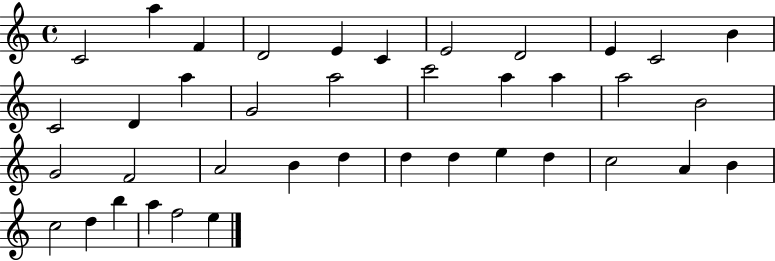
{
  \clef treble
  \time 4/4
  \defaultTimeSignature
  \key c \major
  c'2 a''4 f'4 | d'2 e'4 c'4 | e'2 d'2 | e'4 c'2 b'4 | \break c'2 d'4 a''4 | g'2 a''2 | c'''2 a''4 a''4 | a''2 b'2 | \break g'2 f'2 | a'2 b'4 d''4 | d''4 d''4 e''4 d''4 | c''2 a'4 b'4 | \break c''2 d''4 b''4 | a''4 f''2 e''4 | \bar "|."
}